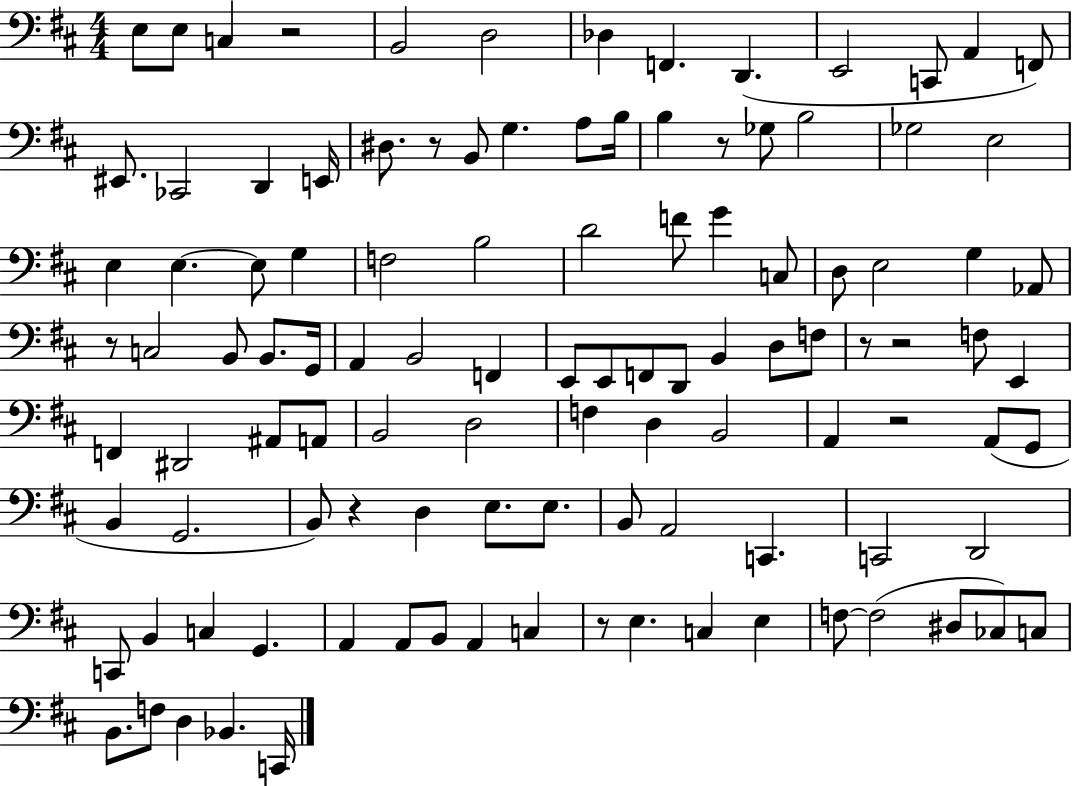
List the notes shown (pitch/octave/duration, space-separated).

E3/e E3/e C3/q R/h B2/h D3/h Db3/q F2/q. D2/q. E2/h C2/e A2/q F2/e E#2/e. Cb2/h D2/q E2/s D#3/e. R/e B2/e G3/q. A3/e B3/s B3/q R/e Gb3/e B3/h Gb3/h E3/h E3/q E3/q. E3/e G3/q F3/h B3/h D4/h F4/e G4/q C3/e D3/e E3/h G3/q Ab2/e R/e C3/h B2/e B2/e. G2/s A2/q B2/h F2/q E2/e E2/e F2/e D2/e B2/q D3/e F3/e R/e R/h F3/e E2/q F2/q D#2/h A#2/e A2/e B2/h D3/h F3/q D3/q B2/h A2/q R/h A2/e G2/e B2/q G2/h. B2/e R/q D3/q E3/e. E3/e. B2/e A2/h C2/q. C2/h D2/h C2/e B2/q C3/q G2/q. A2/q A2/e B2/e A2/q C3/q R/e E3/q. C3/q E3/q F3/e F3/h D#3/e Cb3/e C3/e B2/e. F3/e D3/q Bb2/q. C2/s